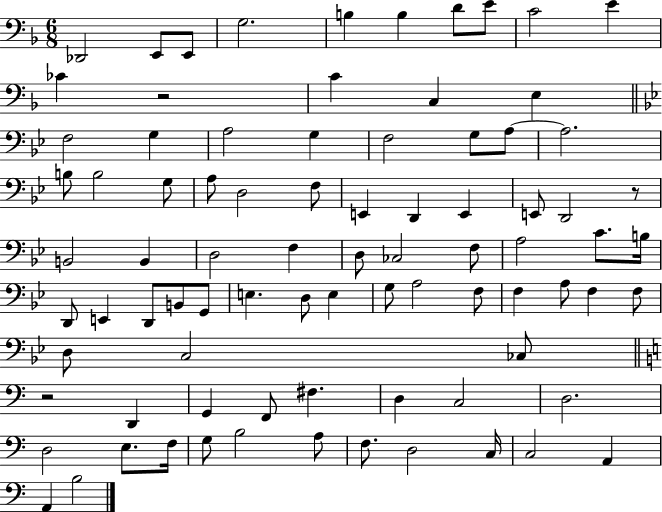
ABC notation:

X:1
T:
M:6/8
L:1/8
K:F clef=bass
_D,,4 E,, E,, | G,6 | =B,2 =B,2 D E | C4 E2 |
_C2 z4 | C2 C,2 E,2 ||
K:Gm clef=bass
F,4 G,2 | A,4 G,2 | F,4 G, A,- | A,6 |
=B, =B,4 G, | A, D,4 F, | =E,,2 D,,2 =E,,2 | =E,, D,,4 z |
=B,,4 =B,,2 | D,4 F,2 | D, _C,4 F, | A,4 C3/2 =B,/2 |
D,, =E,,2 D,, =B,, G,, | =E,3 D, =E,2 | G, A,4 F, | F,2 A, F,2 F, |
D, C,4 _C, ||
K:C clef=bass
z4 D,,2 | G,,2 F,, ^F,3 | D,2 C,4 | D,6 |
D,4 E,3/2 F,/2 | G, B,4 A, | F,3/2 D,4 C,/2 | C,4 A,,2 |
A,,2 B,4 |]